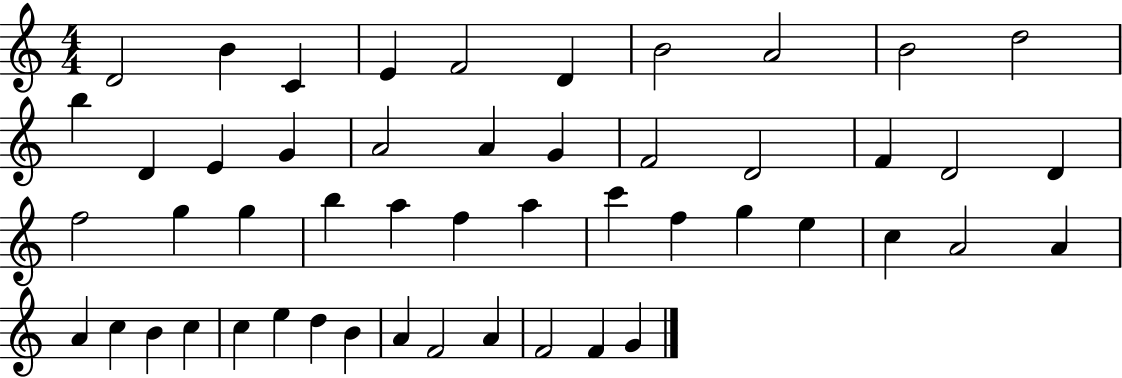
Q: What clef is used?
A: treble